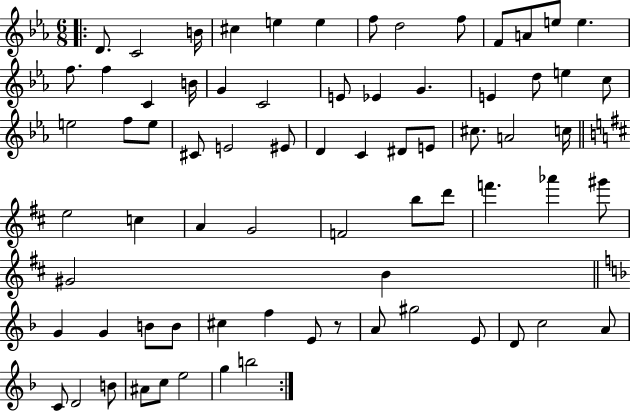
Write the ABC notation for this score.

X:1
T:
M:6/8
L:1/8
K:Eb
|: D3/2 C4 =B/2 | ^c2 =e2 =e2 | f d4 f | F =A =e =e3 |
f3/2 f2 C2 =B/2 | G2 C4 | =E _E2 G3 | =E2 d =e2 c |
=e4 f =e | ^C =E4 ^E | D2 C2 ^D =E | ^c3/2 =A4 =c/2 ||
K:Bm
e4 =c2 | A2 G4 | =F4 b d' | =f'3 _a'2 ^g' |
^G4 B2 ||
K:F
G2 G2 =B =B | ^c2 f2 E z | A ^g4 E | D c4 A |
C D4 =B | ^A c e4 | g2 =b4 :|